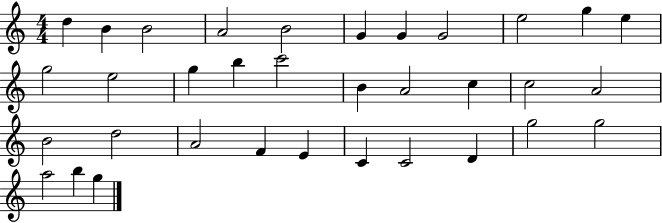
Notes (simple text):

D5/q B4/q B4/h A4/h B4/h G4/q G4/q G4/h E5/h G5/q E5/q G5/h E5/h G5/q B5/q C6/h B4/q A4/h C5/q C5/h A4/h B4/h D5/h A4/h F4/q E4/q C4/q C4/h D4/q G5/h G5/h A5/h B5/q G5/q